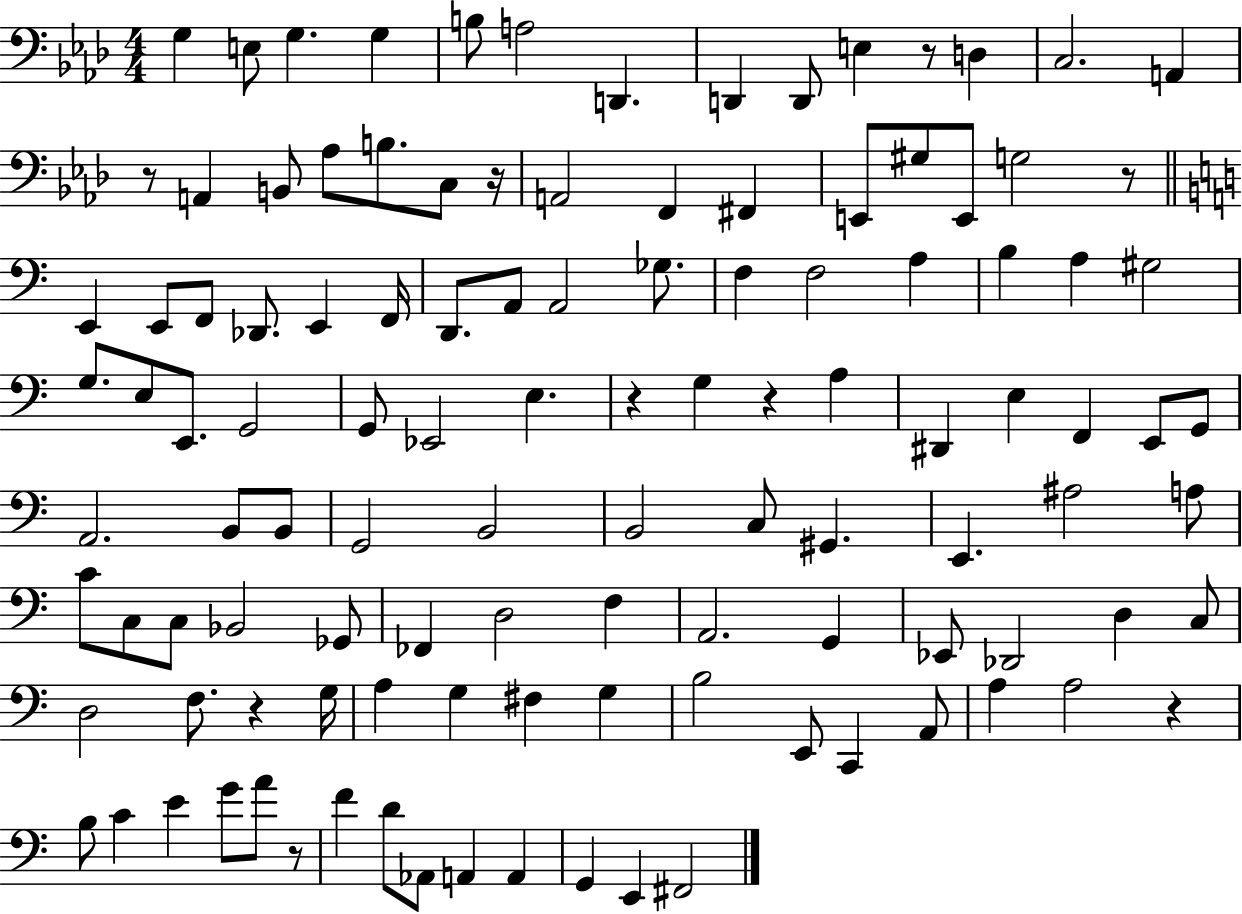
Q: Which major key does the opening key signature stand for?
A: Ab major